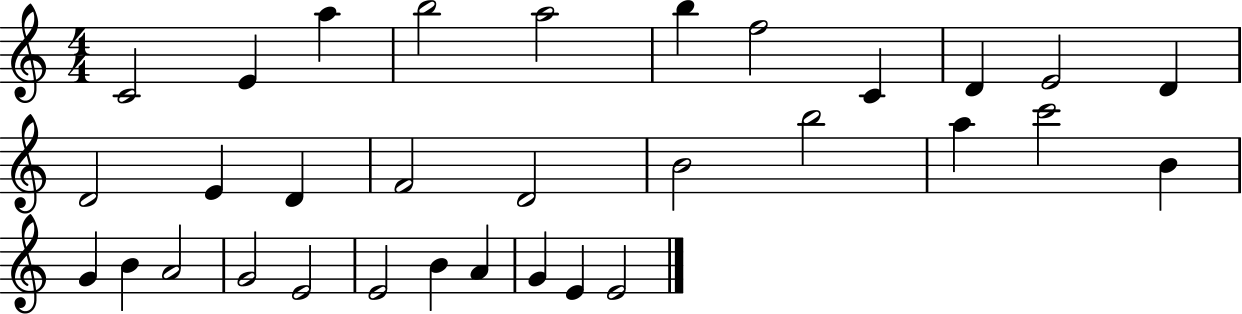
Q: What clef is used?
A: treble